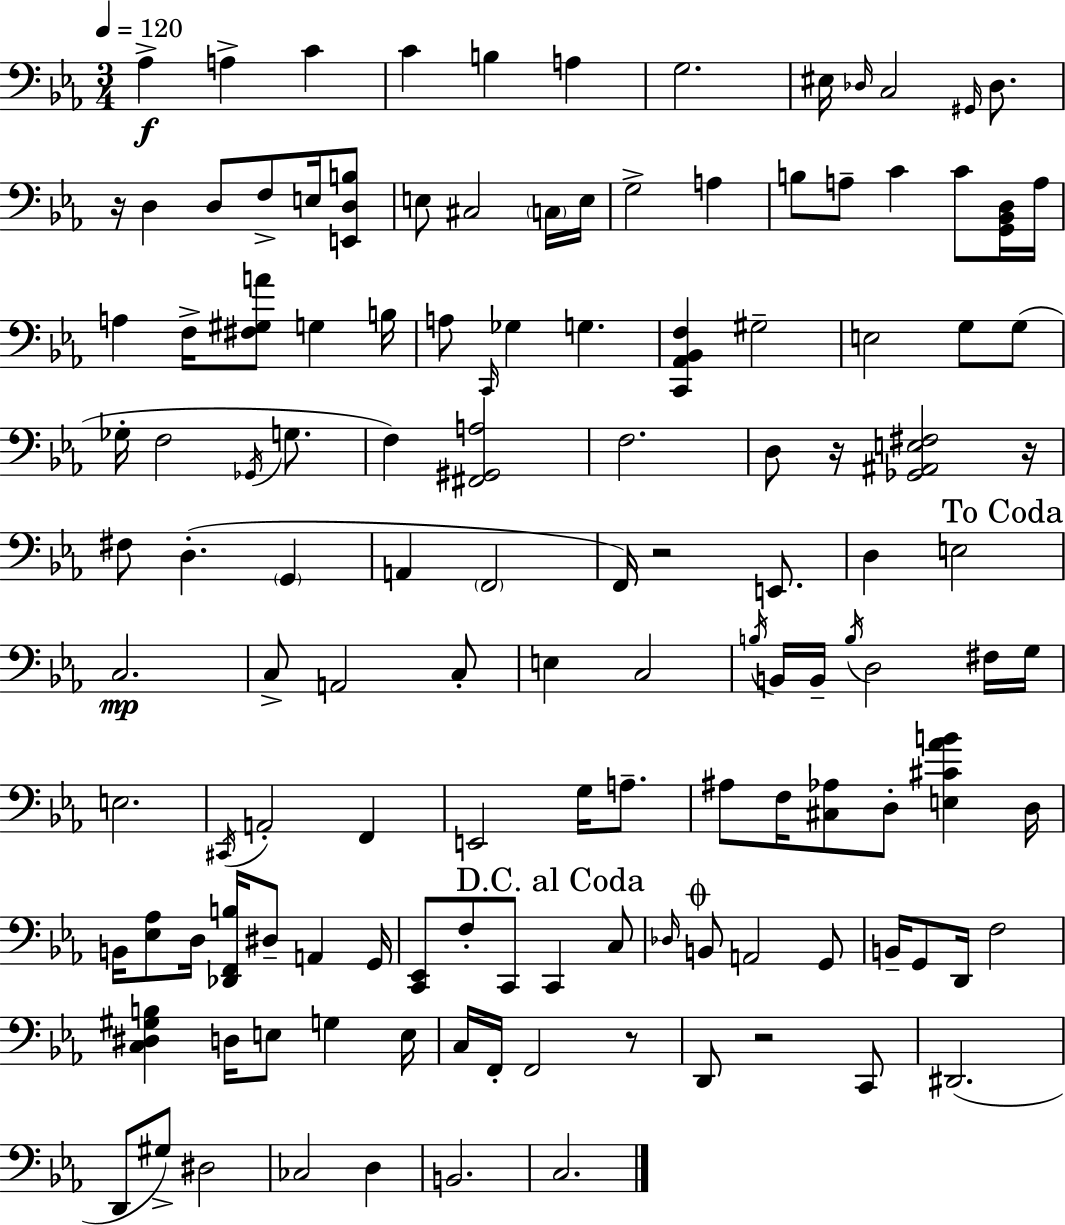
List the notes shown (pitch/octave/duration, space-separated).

Ab3/q A3/q C4/q C4/q B3/q A3/q G3/h. E#3/s {Db3/s} C3/h {G#2/s} Db3/e. R/s D3/q D3/e F3/e E3/s [E2,D3,B3]/e E3/e C#3/h C3/s E3/s G3/h A3/q B3/e A3/e C4/q C4/e [G2,Bb2,D3]/s A3/s A3/q F3/s [F#3,G#3,A4]/e G3/q B3/s A3/e {C2/s} Gb3/q G3/q. [C2,Ab2,Bb2,F3]/q G#3/h E3/h G3/e G3/e Gb3/s F3/h {Gb2/s} G3/e. F3/q [F#2,G#2,A3]/h F3/h. D3/e R/s [Gb2,A#2,E3,F#3]/h R/s F#3/e D3/q. G2/q A2/q F2/h F2/s R/h E2/e. D3/q E3/h C3/h. C3/e A2/h C3/e E3/q C3/h {B3/s} B2/s B2/s {B3/s} D3/h F#3/s G3/s E3/h. {C#2/s} A2/h F2/q E2/h G3/s A3/e. A#3/e F3/s [C#3,Ab3]/e D3/e [E3,C#4,Ab4,B4]/q D3/s B2/s [Eb3,Ab3]/e D3/s [Db2,F2,B3]/s D#3/e A2/q G2/s [C2,Eb2]/e F3/e C2/e C2/q C3/e {Db3/s} B2/e A2/h G2/e B2/s G2/e D2/s F3/h [C3,D#3,G#3,B3]/q D3/s E3/e G3/q E3/s C3/s F2/s F2/h R/e D2/e R/h C2/e D#2/h. D2/e G#3/e D#3/h Cb3/h D3/q B2/h. C3/h.